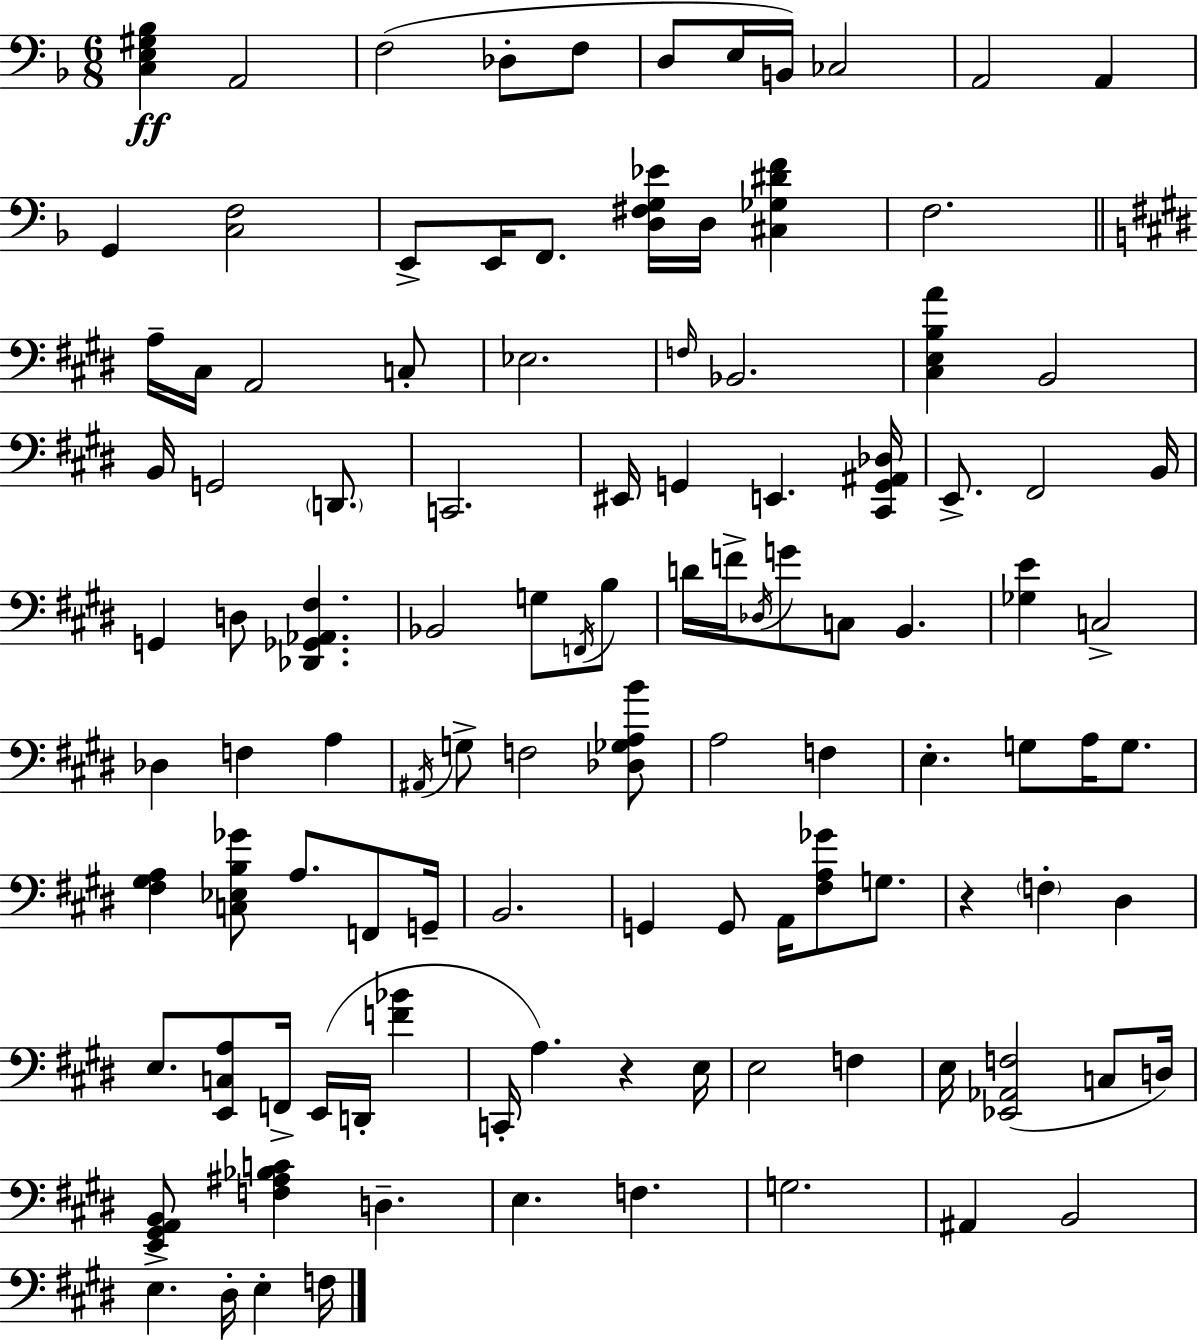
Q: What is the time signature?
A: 6/8